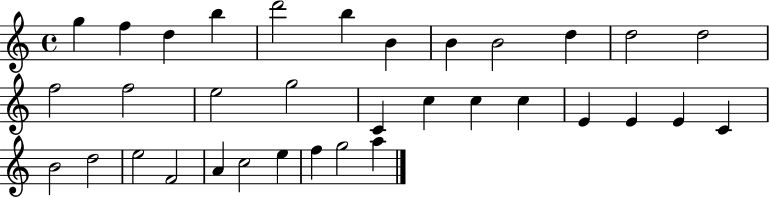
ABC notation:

X:1
T:
M:C
L:1/8
K:C
g2 f2 d2 b2 | d'4 b2 B2 | B2 B4 d2 | d4 d4 |
f4 f4 | e4 g4 | C2 c2 c2 c2 | E2 E2 E2 C2 |
B4 d4 | e4 F4 | A2 c4 e2 | f2 g4 a2 |]